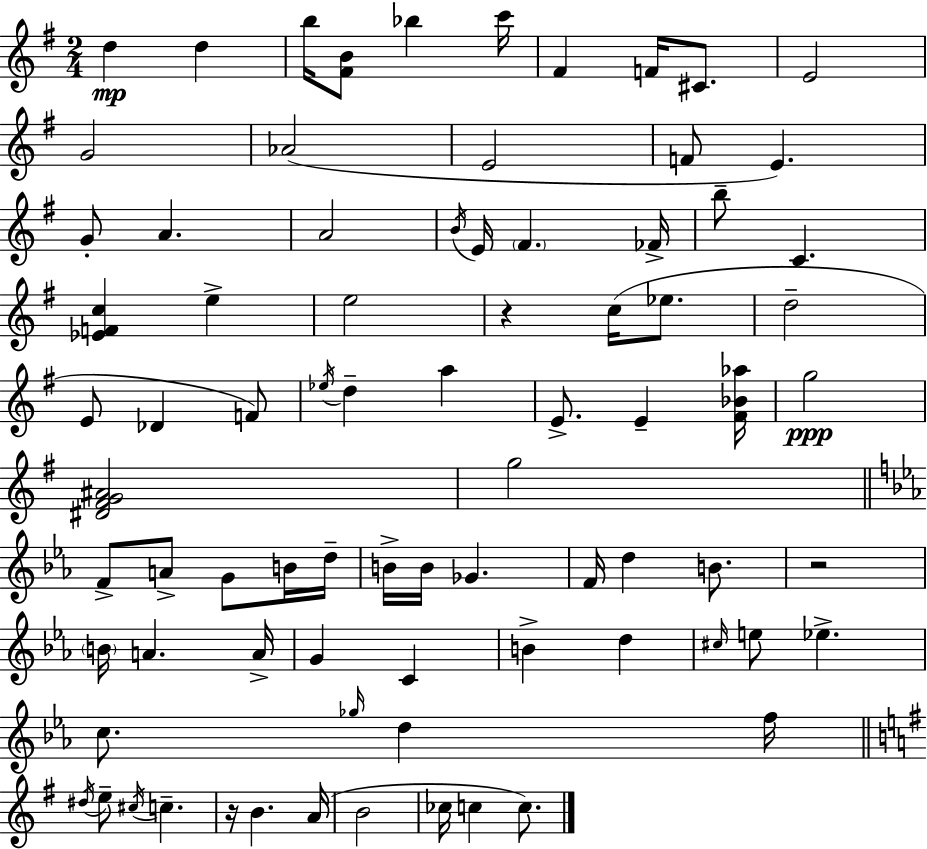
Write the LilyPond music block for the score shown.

{
  \clef treble
  \numericTimeSignature
  \time 2/4
  \key g \major
  d''4\mp d''4 | b''16 <fis' b'>8 bes''4 c'''16 | fis'4 f'16 cis'8. | e'2 | \break g'2 | aes'2( | e'2 | f'8 e'4.) | \break g'8-. a'4. | a'2 | \acciaccatura { b'16 } e'16 \parenthesize fis'4. fes'16-> | b''8-- c'4. | \break <ees' f' c''>4 e''4-> | e''2 | r4 c''16( ees''8. | d''2-- | \break e'8 des'4 f'8) | \acciaccatura { ees''16 } d''4-- a''4 | e'8.-> e'4-- <fis' bes' aes''>16 | g''2\ppp | \break <dis' fis' g' ais'>2 | g''2 | \bar "||" \break \key ees \major f'8-> a'8-> g'8 b'16 d''16-- | b'16-> b'16 ges'4. | f'16 d''4 b'8. | r2 | \break \parenthesize b'16 a'4. a'16-> | g'4 c'4 | b'4-> d''4 | \grace { cis''16 } e''8 ees''4.-> | \break c''8. \grace { ges''16 } d''4 f''16 | \bar "||" \break \key g \major \acciaccatura { dis''16 } e''8-- \acciaccatura { cis''16 } c''4.-- | r16 b'4. a'16( | b'2 | ces''16 c''4 c''8.) | \break \bar "|."
}